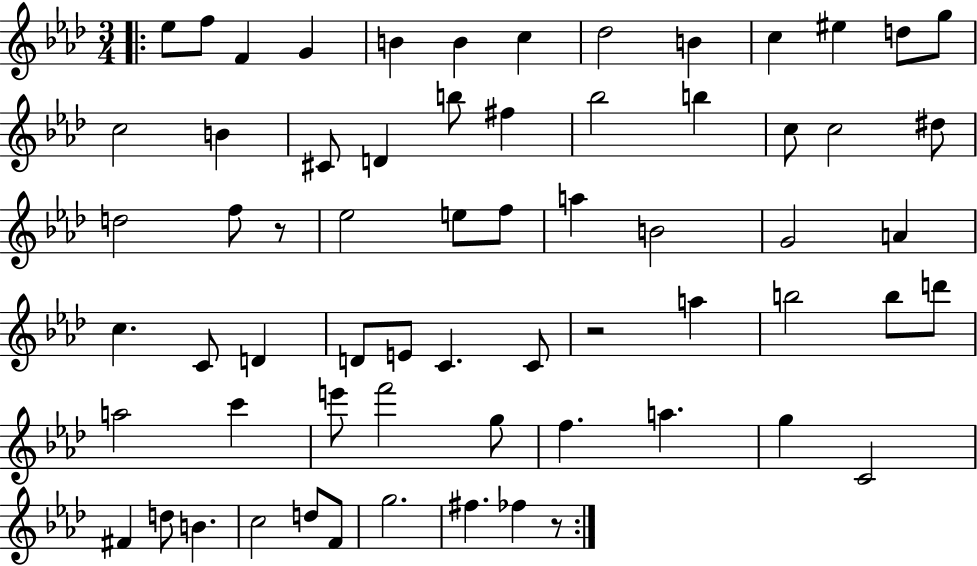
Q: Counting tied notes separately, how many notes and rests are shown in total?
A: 65